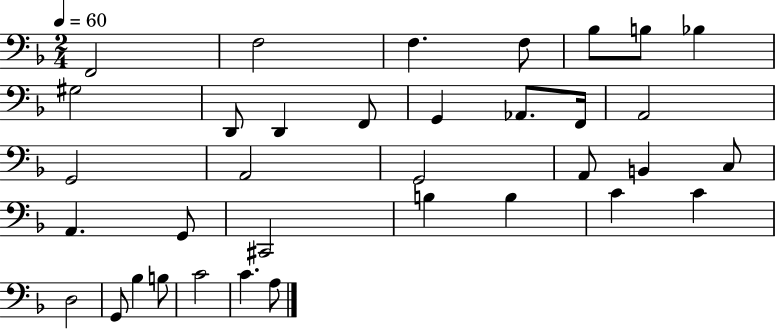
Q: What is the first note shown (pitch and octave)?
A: F2